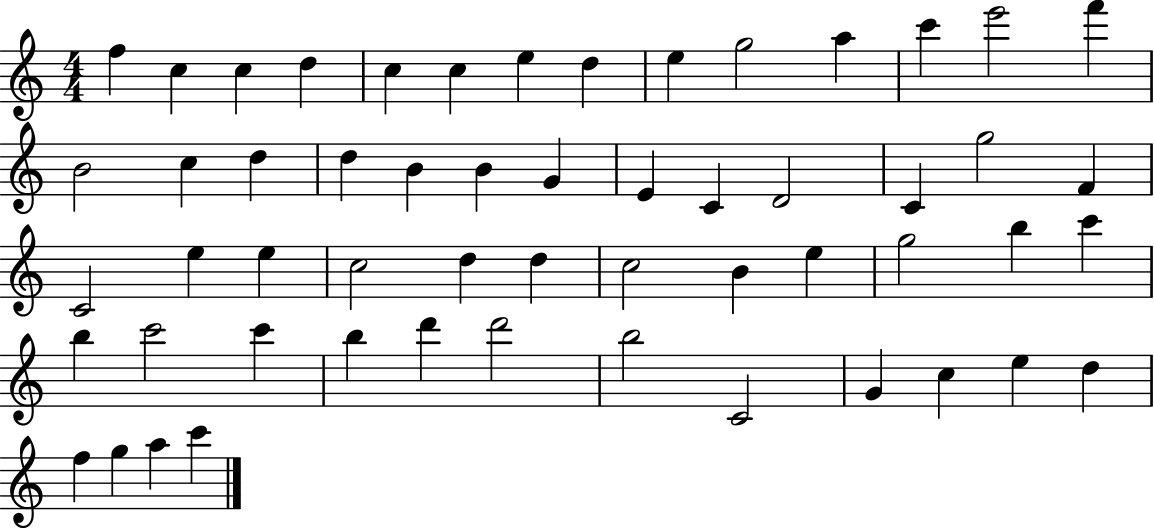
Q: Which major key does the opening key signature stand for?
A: C major